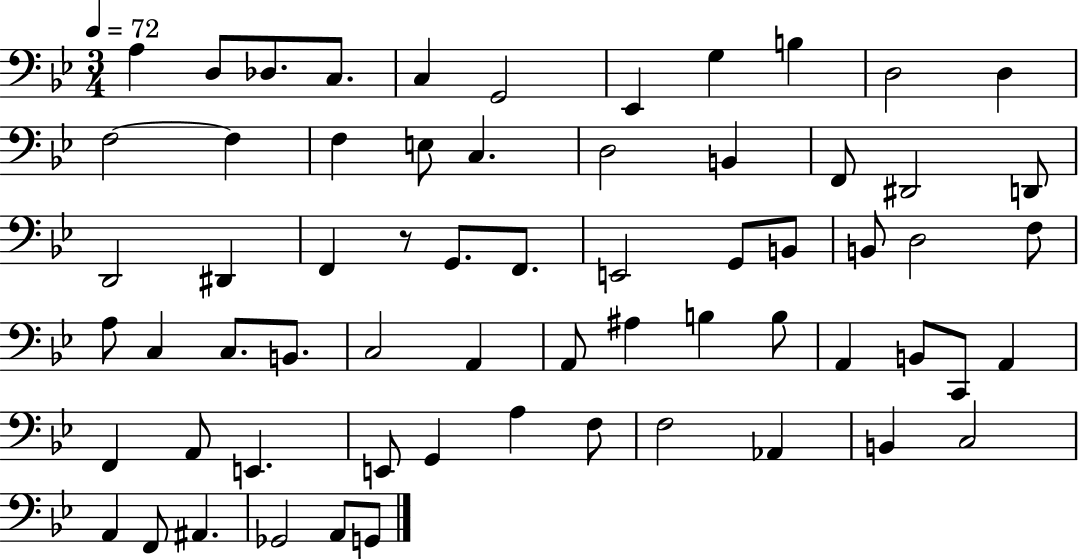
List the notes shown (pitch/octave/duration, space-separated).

A3/q D3/e Db3/e. C3/e. C3/q G2/h Eb2/q G3/q B3/q D3/h D3/q F3/h F3/q F3/q E3/e C3/q. D3/h B2/q F2/e D#2/h D2/e D2/h D#2/q F2/q R/e G2/e. F2/e. E2/h G2/e B2/e B2/e D3/h F3/e A3/e C3/q C3/e. B2/e. C3/h A2/q A2/e A#3/q B3/q B3/e A2/q B2/e C2/e A2/q F2/q A2/e E2/q. E2/e G2/q A3/q F3/e F3/h Ab2/q B2/q C3/h A2/q F2/e A#2/q. Gb2/h A2/e G2/e